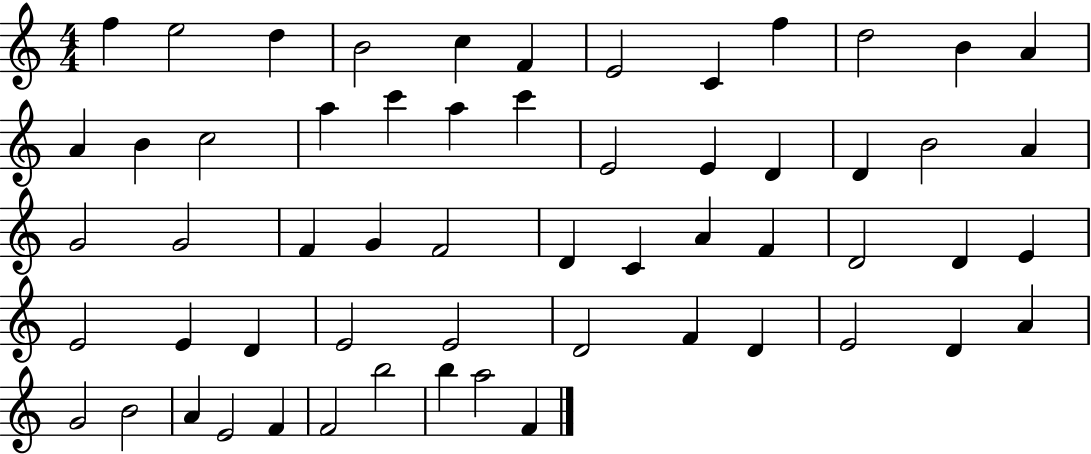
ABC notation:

X:1
T:
M:4/4
L:1/8
K:C
f2 e4 d2 | B4 c2 F2 | E4 C2 f2 | d4 B2 A2 |
A2 B2 c4 | a2 c'2 a2 c'2 | E4 E2 D2 | D2 B4 A2 |
G4 G4 | F2 G2 F4 | D2 C2 A2 F2 | D4 D2 E2 |
E4 E2 D2 | E4 E4 | D4 F2 D2 | E4 D2 A2 |
G4 B4 | A2 E4 F2 | F4 b4 | b2 a4 F2 |]